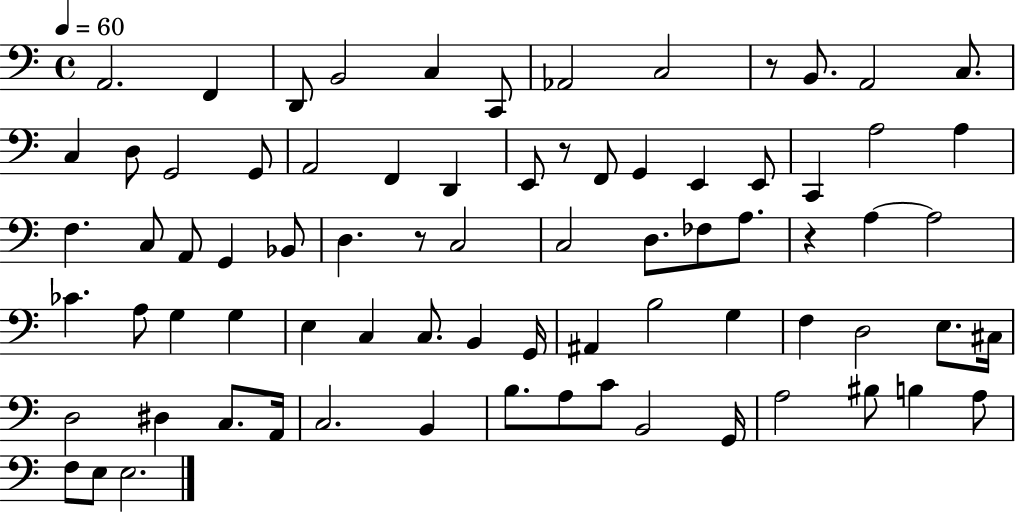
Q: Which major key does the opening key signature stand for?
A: C major